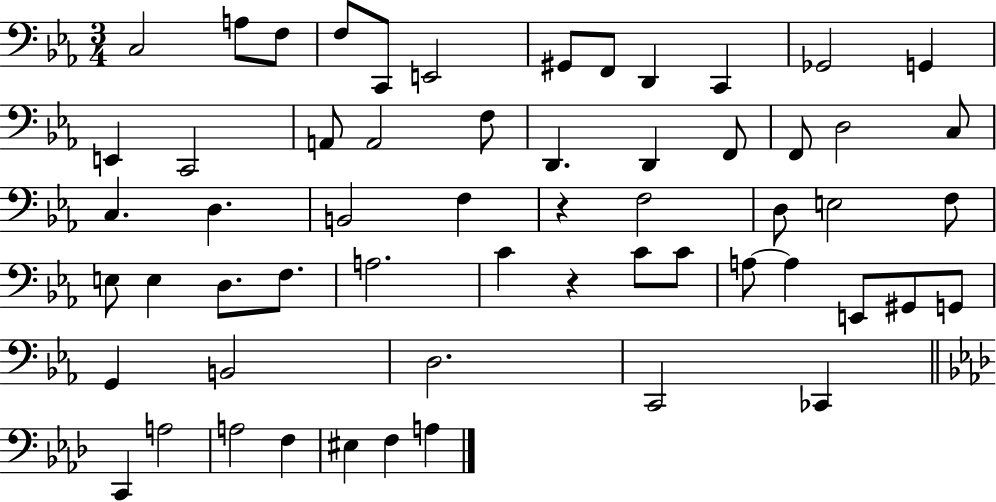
X:1
T:
M:3/4
L:1/8
K:Eb clef=bass
C,4 =A, F, | F, C,, =E,,4 | ^G,, F,, D,,2 C,,2 | _G,,4 =G,,2 |
=E,,2 C,,4 | =A,, =A,,4 F, | D,,3 D,,2 F,, | F,, D,4 C, |
C,3 D,3 | =B,,4 F,2 | z2 F,4 | D, =E,4 F, |
=E, =E,2 D,3/2 F,3/2 | =A,6 | C2 z2 C C | =A,- =A,2 =E,, ^G,, =G,, |
G,,2 =B,,4 | D,6 | C,,4 _C,,2 ||
K:Ab clef=bass
C,,2 =A,4 | =A,4 F,2 | ^E,2 F,2 =A,2 |]